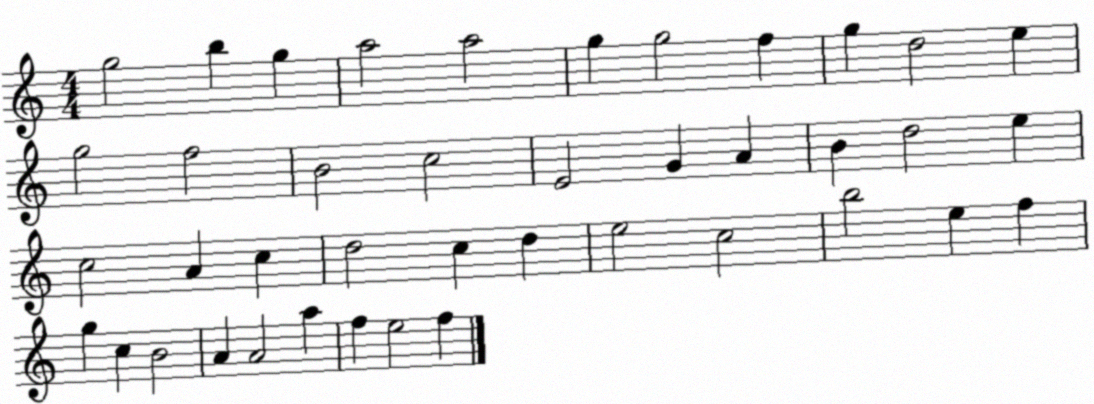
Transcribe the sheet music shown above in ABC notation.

X:1
T:
M:4/4
L:1/8
K:C
g4 b2 g2 | a4 a4 | g2 g4 f2 | g2 d4 e2 |
g4 f4 | B4 c4 | E4 G2 A2 | B2 d4 e2 |
c4 A2 c2 | d4 c2 d2 | e4 c4 | b4 e2 f2 |
g2 c2 B4 | A2 A4 a2 | f2 e4 f2 |]